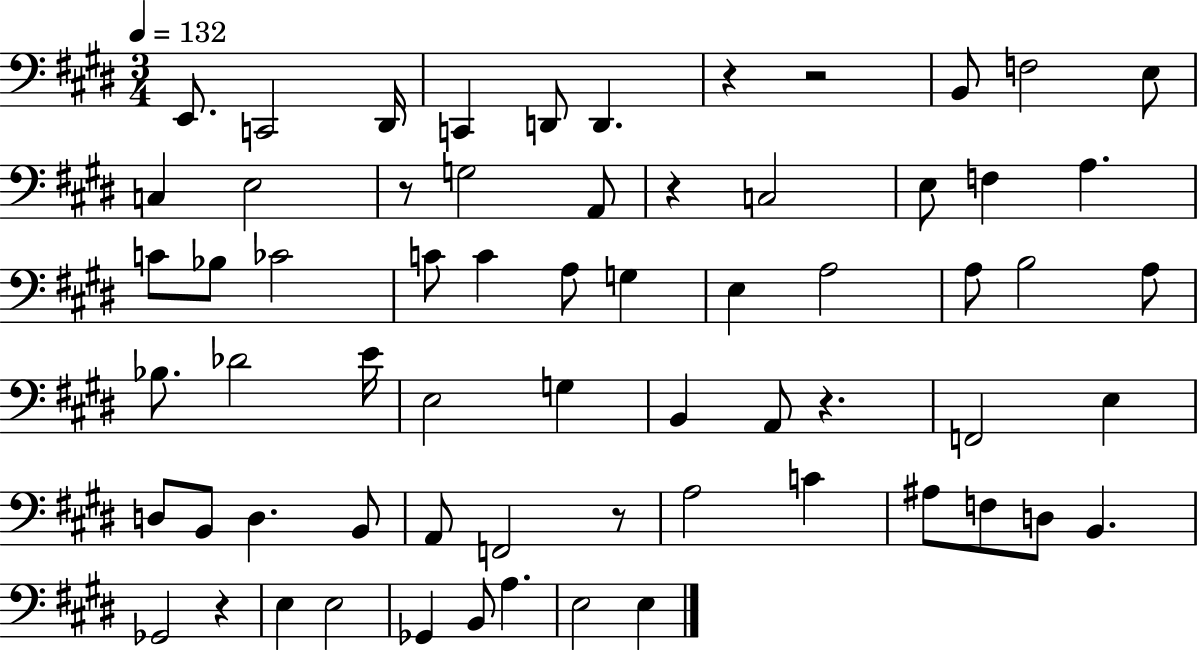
E2/e. C2/h D#2/s C2/q D2/e D2/q. R/q R/h B2/e F3/h E3/e C3/q E3/h R/e G3/h A2/e R/q C3/h E3/e F3/q A3/q. C4/e Bb3/e Cb4/h C4/e C4/q A3/e G3/q E3/q A3/h A3/e B3/h A3/e Bb3/e. Db4/h E4/s E3/h G3/q B2/q A2/e R/q. F2/h E3/q D3/e B2/e D3/q. B2/e A2/e F2/h R/e A3/h C4/q A#3/e F3/e D3/e B2/q. Gb2/h R/q E3/q E3/h Gb2/q B2/e A3/q. E3/h E3/q